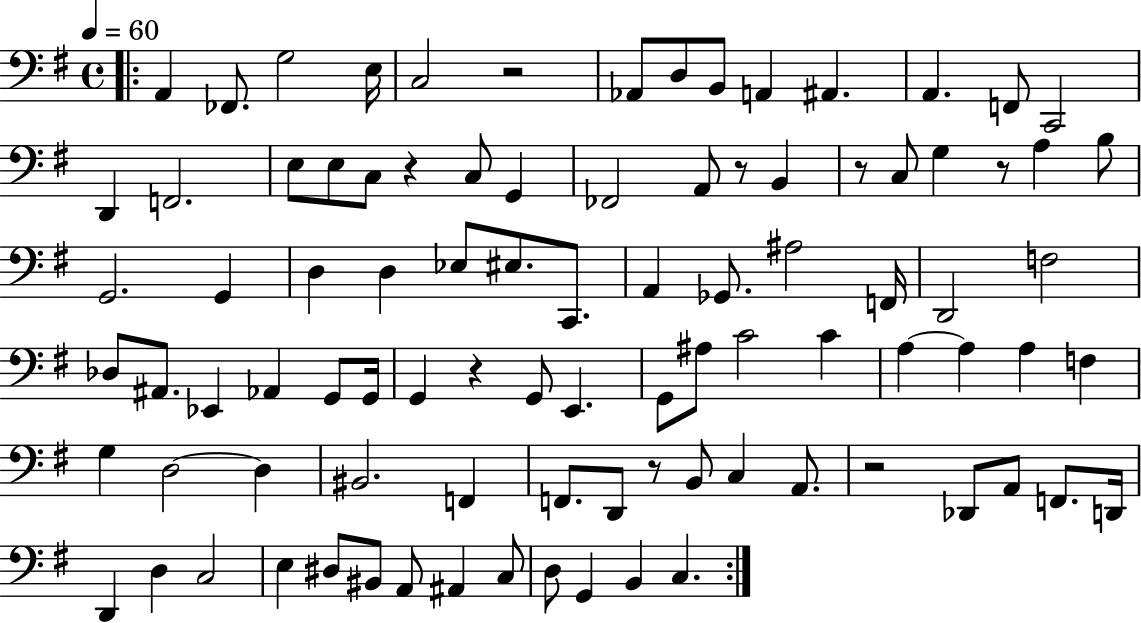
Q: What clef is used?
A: bass